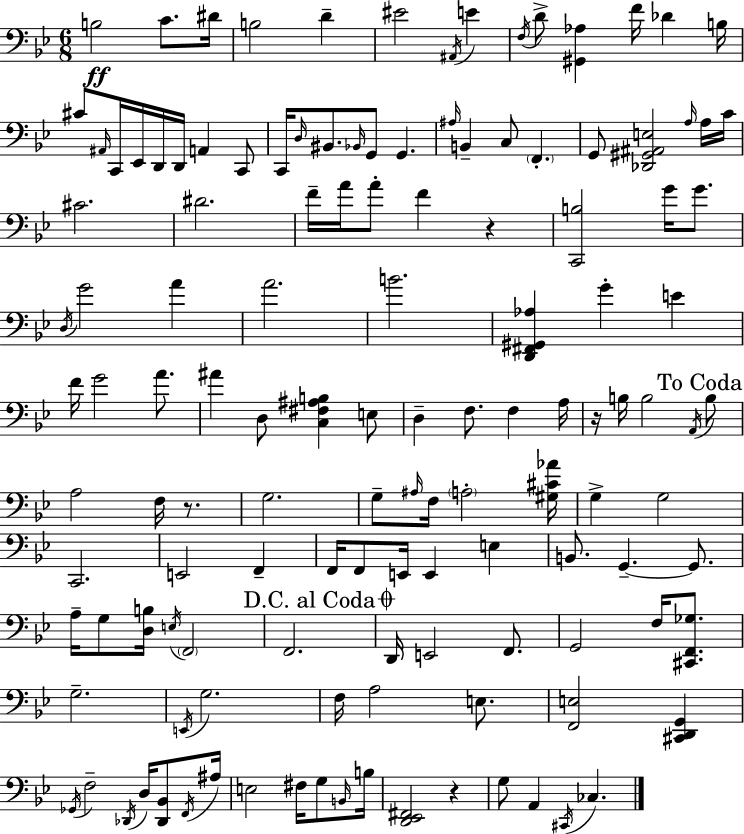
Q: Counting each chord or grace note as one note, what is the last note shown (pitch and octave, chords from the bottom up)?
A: Cb3